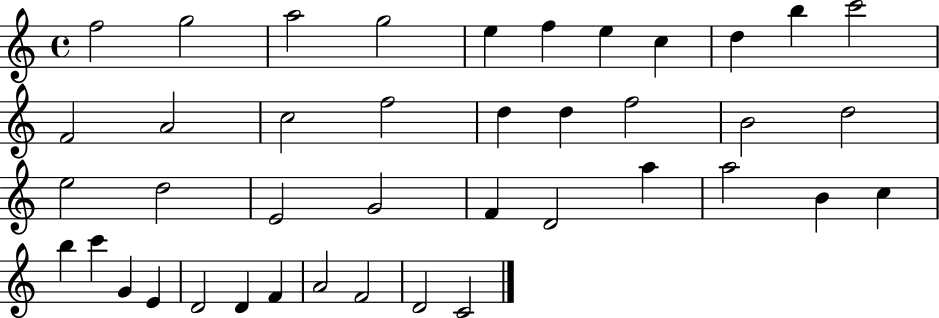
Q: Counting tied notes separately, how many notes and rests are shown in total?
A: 41